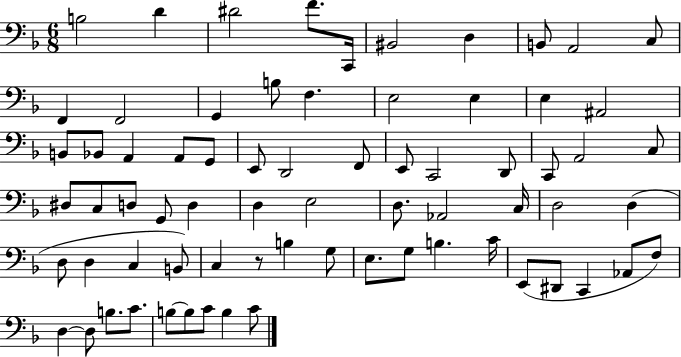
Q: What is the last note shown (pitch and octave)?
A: C4